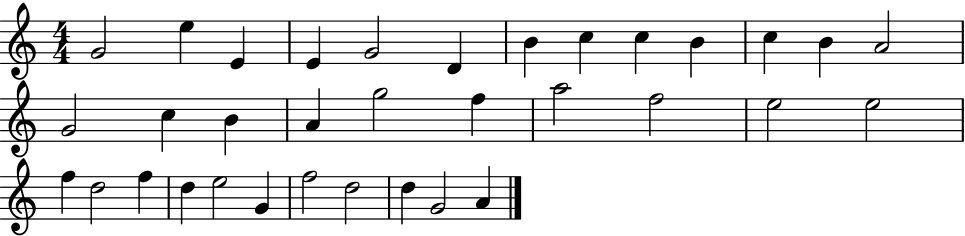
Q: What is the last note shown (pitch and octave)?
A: A4